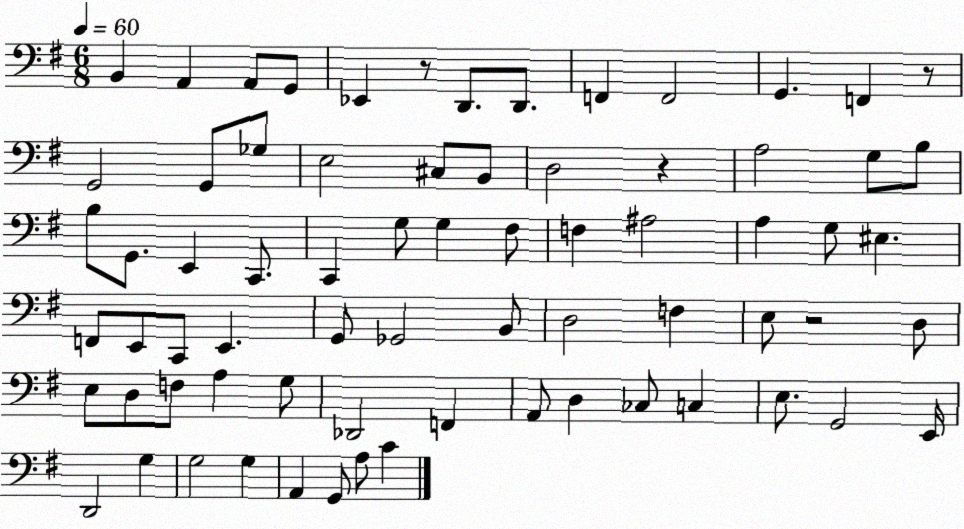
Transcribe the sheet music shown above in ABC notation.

X:1
T:
M:6/8
L:1/8
Q:1/4=60
K:G clef=bass
B,,2 A,,2 A,, G,, | _E,,2 z D,,3/2 D,,3/2 | =F,,2 =F,,4 | G,,3 =F,,2 z |
G,,4 G,, _G, | E,4 ^C, B,, | D,4 z2 | A,4 G, B, |
B, G,,3/2 E,,2 C,,3/2 | C,,2 G, G,2 F, | =F,2 ^A,4 | A,2 G, ^E,3 |
=F,, E,, C,, E,,3 | G,, _G,,4 B,, | D,4 =F,2 | E, z4 D, |
E, D, =F, A,2 G, | _D,,4 =F,,2 | A,, D,2 _C, =C,2 | E,3/2 G,,4 E,,/2 |
D,,4 G,2 | G,4 G,2 | A,,2 G,, A, C2 |]